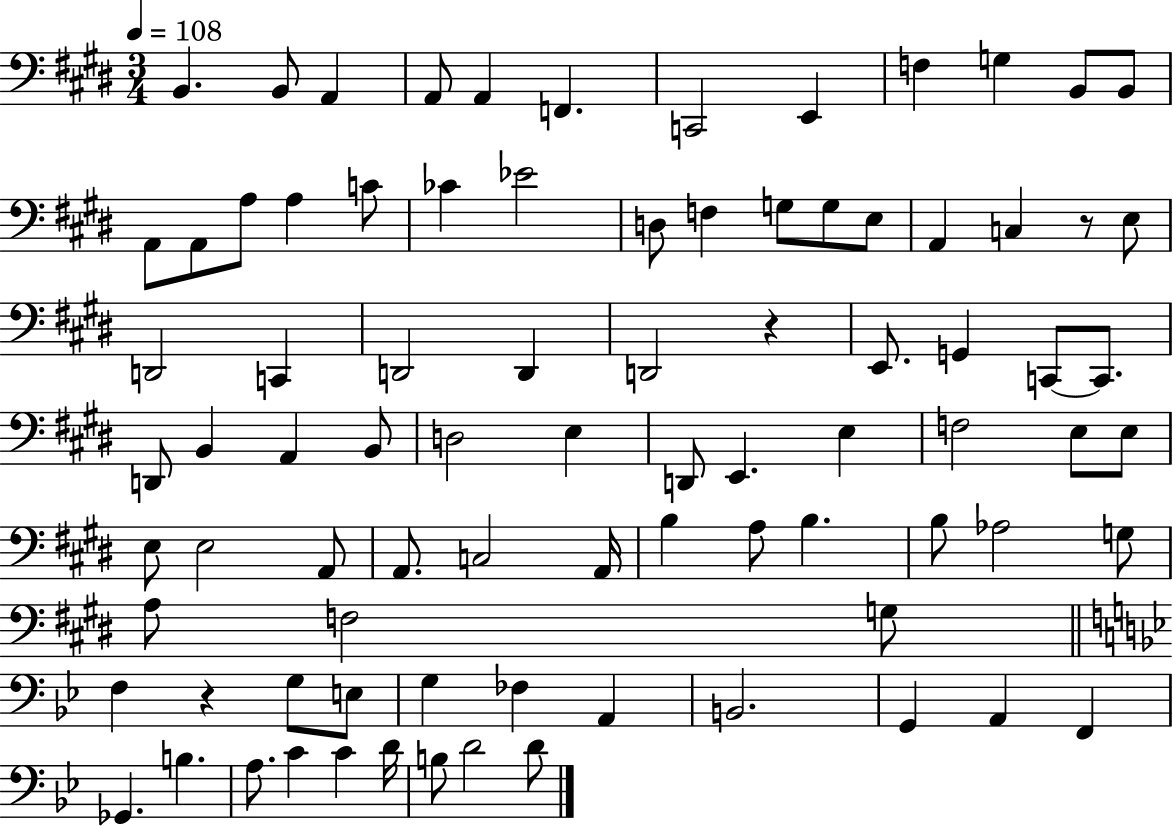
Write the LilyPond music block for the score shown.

{
  \clef bass
  \numericTimeSignature
  \time 3/4
  \key e \major
  \tempo 4 = 108
  b,4. b,8 a,4 | a,8 a,4 f,4. | c,2 e,4 | f4 g4 b,8 b,8 | \break a,8 a,8 a8 a4 c'8 | ces'4 ees'2 | d8 f4 g8 g8 e8 | a,4 c4 r8 e8 | \break d,2 c,4 | d,2 d,4 | d,2 r4 | e,8. g,4 c,8~ c,8. | \break d,8 b,4 a,4 b,8 | d2 e4 | d,8 e,4. e4 | f2 e8 e8 | \break e8 e2 a,8 | a,8. c2 a,16 | b4 a8 b4. | b8 aes2 g8 | \break a8 f2 g8 | \bar "||" \break \key bes \major f4 r4 g8 e8 | g4 fes4 a,4 | b,2. | g,4 a,4 f,4 | \break ges,4. b4. | a8. c'4 c'4 d'16 | b8 d'2 d'8 | \bar "|."
}